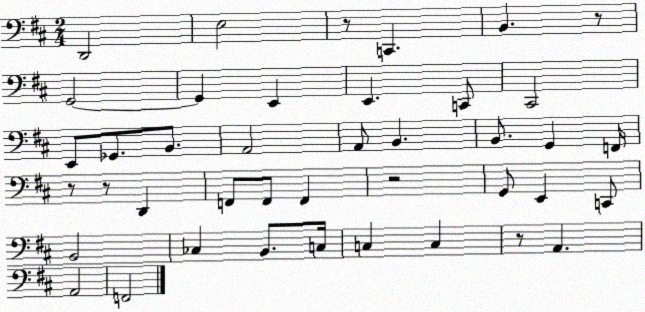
X:1
T:
M:2/4
L:1/8
K:D clef=bass
D,,4 | E,4 | z =C,,3 | B,,3 z |
G,,4- | G,,2 E,,2 | E,,3 =C,, | C,,4 |
E,, _G,,3/2 B,,3/2 | A,,4 | A,, B,,3 | B,,3/2 G,,2 =F,,/2 |
z z D,,2 | =F,, =F,, =F,,2 | z4 | G,, E,,2 =C,, |
B,,4 | _C,2 B,,3/2 =C,/2 | =C,2 =C,2 | z A,,3 |
A,,4 | =F,,4 |]